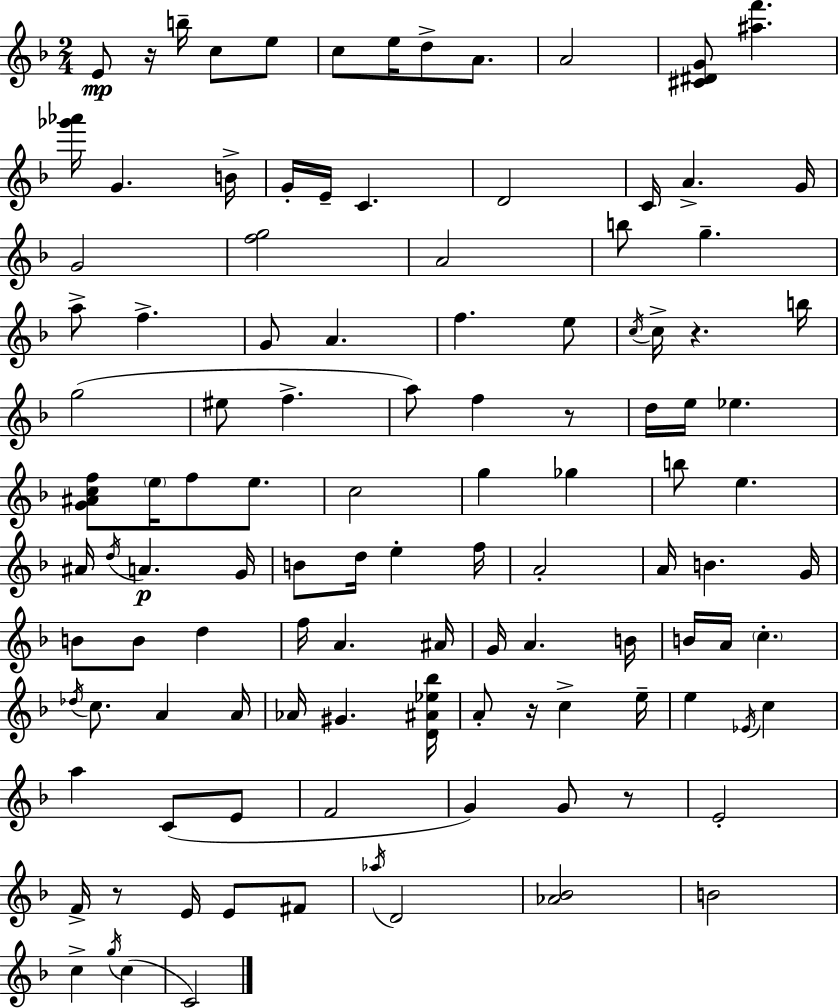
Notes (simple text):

E4/e R/s B5/s C5/e E5/e C5/e E5/s D5/e A4/e. A4/h [C#4,D#4,G4]/e [A#5,F6]/q. [Gb6,Ab6]/s G4/q. B4/s G4/s E4/s C4/q. D4/h C4/s A4/q. G4/s G4/h [F5,G5]/h A4/h B5/e G5/q. A5/e F5/q. G4/e A4/q. F5/q. E5/e {C5/s} C5/s R/q. B5/s G5/h E#5/e F5/q. A5/e F5/q R/e D5/s E5/s Eb5/q. [G4,A#4,C5,F5]/e E5/s F5/e E5/e. C5/h G5/q Gb5/q B5/e E5/q. A#4/s {D5/s} A4/q. G4/s B4/e D5/s E5/q F5/s A4/h A4/s B4/q. G4/s B4/e B4/e D5/q F5/s A4/q. A#4/s G4/s A4/q. B4/s B4/s A4/s C5/q. {Db5/s} C5/e. A4/q A4/s Ab4/s G#4/q. [D4,A#4,Eb5,Bb5]/s A4/e R/s C5/q E5/s E5/q {Eb4/s} C5/q A5/q C4/e E4/e F4/h G4/q G4/e R/e E4/h F4/s R/e E4/s E4/e F#4/e {Ab5/s} D4/h [Ab4,Bb4]/h B4/h C5/q {G5/s} C5/q C4/h